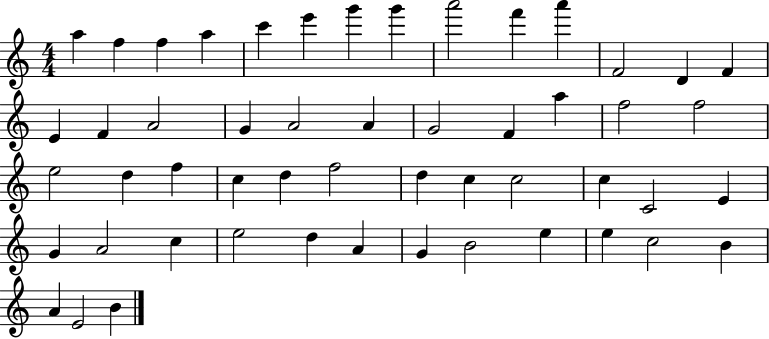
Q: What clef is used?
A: treble